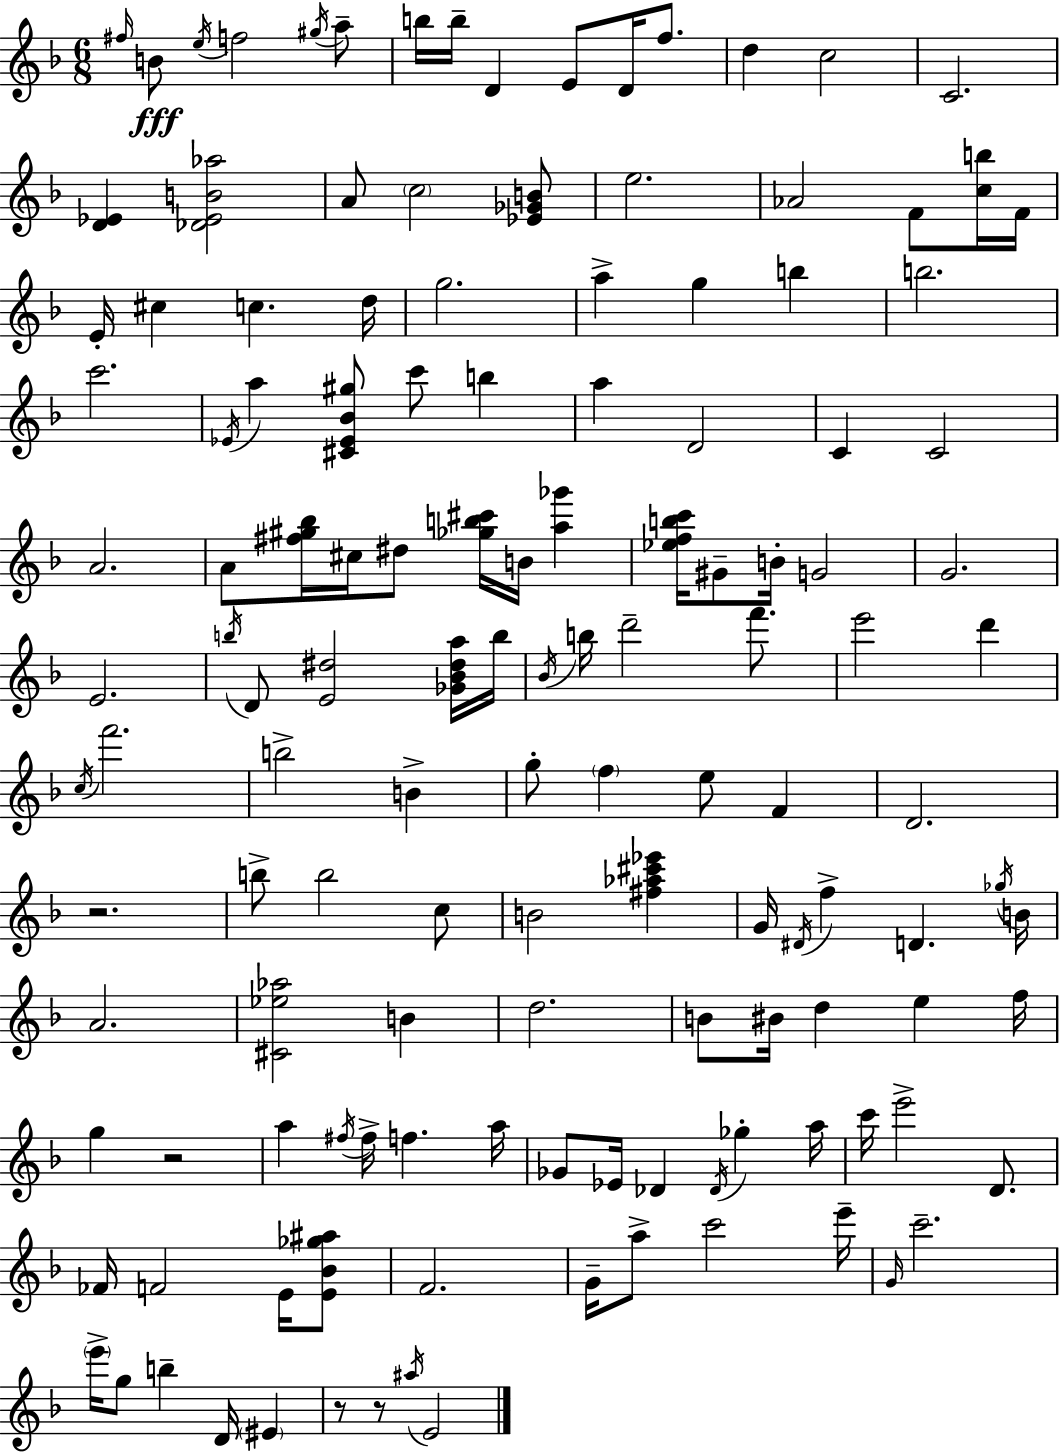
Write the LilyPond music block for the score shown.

{
  \clef treble
  \numericTimeSignature
  \time 6/8
  \key d \minor
  \grace { fis''16 }\fff b'8 \acciaccatura { e''16 } f''2 \acciaccatura { gis''16 } a''8-- | b''16 b''16-- d'4 e'8 d'16 f''8. | d''4 c''2 | c'2. | \break <d' ees'>4 <des' ees' b' aes''>2 | a'8 \parenthesize c''2 <ees' ges' b'>8 | e''2. | aes'2 f'8 <c'' b''>16 f'16 | \break e'16-. cis''4 c''4. d''16 | g''2. | a''4-> g''4 b''4 | b''2. | \break c'''2. | \acciaccatura { ees'16 } a''4 <cis' ees' bes' gis''>8 c'''8 b''4 | a''4 d'2 | c'4 c'2 | \break a'2. | a'8 <fis'' gis'' bes''>16 cis''16 dis''8 <ges'' b'' cis'''>16 b'16 <a'' ges'''>4 | <ees'' f'' b'' c'''>16 gis'8-- b'16-. g'2 | g'2. | \break e'2. | \acciaccatura { b''16 } d'8 <e' dis''>2 <ges' bes' dis'' a''>16 b''16 | \acciaccatura { bes'16 } b''16 d'''2-- f'''8. | e'''2 d'''4 | \break \acciaccatura { c''16 } f'''2. | b''2-> b'4-> | g''8-. \parenthesize f''4 e''8 f'4 | d'2. | \break r2. | b''8-> b''2 c''8 | b'2 <fis'' aes'' cis''' ees'''>4 | g'16 \acciaccatura { dis'16 } f''4-> d'4. \acciaccatura { ges''16 } b'16 | \break a'2. | <cis' ees'' aes''>2 b'4 | d''2. | b'8 bis'16 d''4 e''4 f''16 | \break g''4 r2 | a''4 \acciaccatura { fis''16 } fis''16-> f''4. a''16 | ges'8 ees'16 des'4 \acciaccatura { des'16 } ges''4-. a''16 | c'''16 e'''2-> d'8. | \break fes'16 f'2 e'16 <e' bes' ges'' ais''>8 | f'2. | g'16-- a''8-> c'''2 e'''16-- | \grace { g'16 } c'''2.-- | \break \parenthesize e'''16-> g''8 b''4-- d'16 \parenthesize eis'4 | r8 r8 \acciaccatura { ais''16 } e'2 | \bar "|."
}